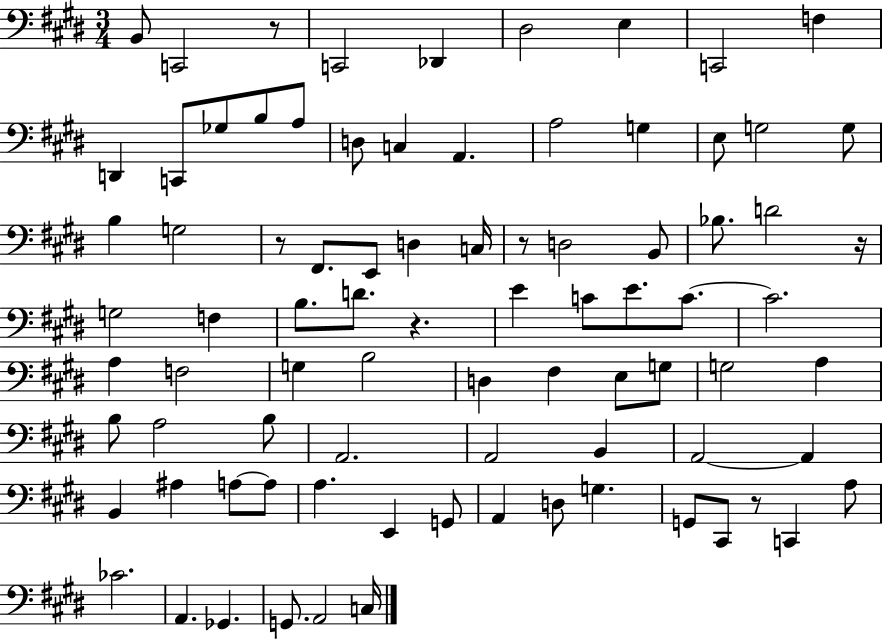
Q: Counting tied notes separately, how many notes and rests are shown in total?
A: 84